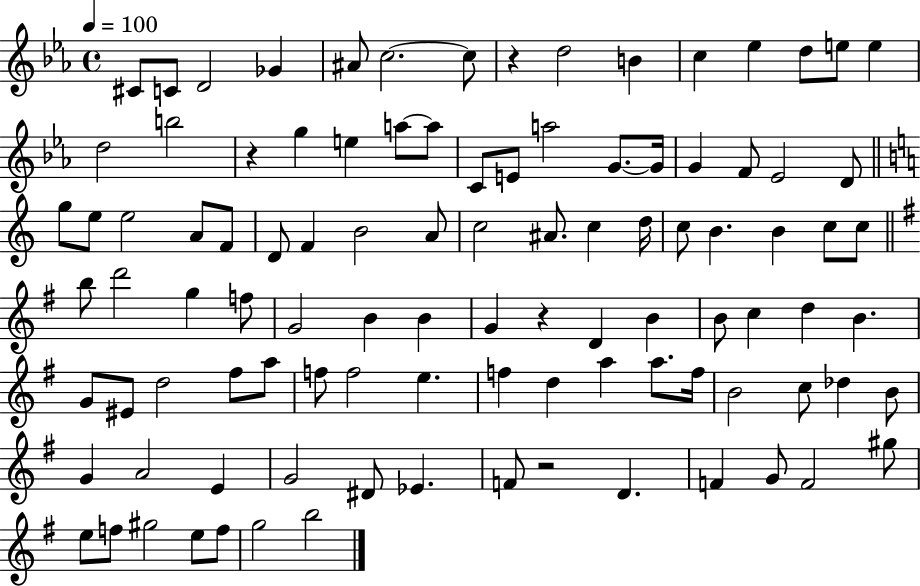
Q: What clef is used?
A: treble